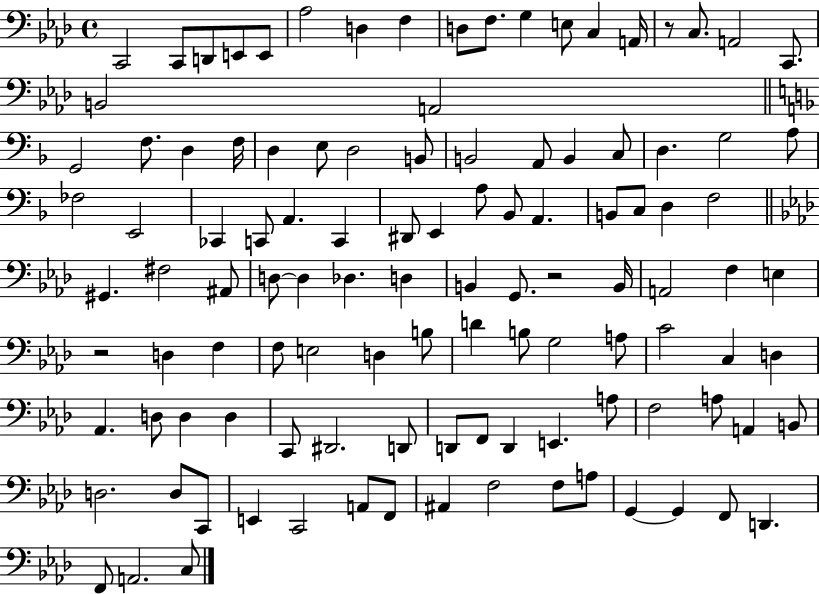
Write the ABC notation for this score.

X:1
T:
M:C
L:1/8
K:Ab clef=bass
C,,4 C,, =D,, =E,, =E,, | A,4 =D,2 F,2 | =D, F,3/2 G,2 =E, C,2 =A,,/2 | z C,3/2 =A,,4 C,,3/2 |
=B,,4 =A,,4 ||
K:F clef=bass
G,,4 F,3/2 D,2 F,/2 | D,2 E, D,4 =B,, | =B,,4 A,, =B,,2 C, | D,3 G,4 A, |
_F,4 E,,4 | _C,,2 =C,, A,,3 =C,,2 | ^D,, E,,2 A, B,, A,,3 | =B,, C, D,2 F,4 ||
K:Ab clef=bass
^G,,3 ^F,4 ^A,, | =D,- =D,2 _D,3 =D,2 | =B,,2 G,,3/2 z4 =B,,/2 | =A,,4 F,2 =E,2 |
z4 =D,2 F,2 | F, =E,4 =D,2 =B, | =D2 =B, G,4 =A, | C4 C,2 =D,2 |
A,,3 =D, =D,2 =D,2 | C,, ^D,,6 =D,, | =D,, F,, =D,,2 =E,,3 =A, | F,4 =A, =A,,2 =B,, |
=D,6 =D, C,, | =E,,2 C,,4 =A,, F,, | ^A,,2 F,4 F, =A, | G,,2- G,,2 F,, =D,,3 |
F,, =A,,6 C, |]